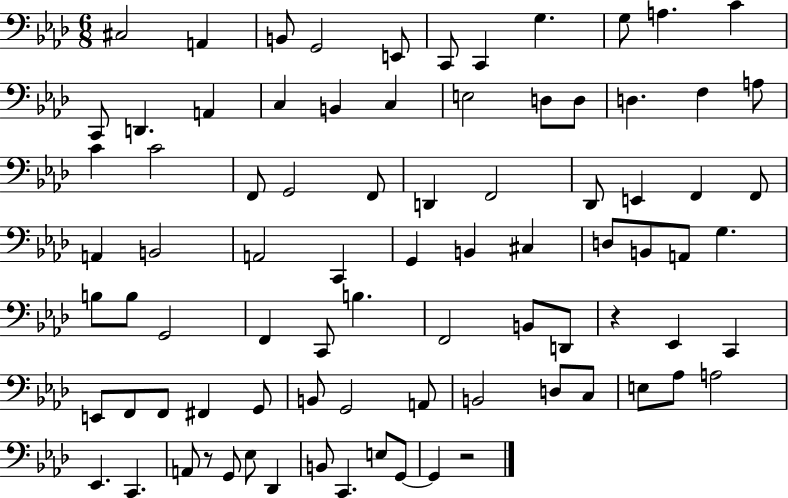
C#3/h A2/q B2/e G2/h E2/e C2/e C2/q G3/q. G3/e A3/q. C4/q C2/e D2/q. A2/q C3/q B2/q C3/q E3/h D3/e D3/e D3/q. F3/q A3/e C4/q C4/h F2/e G2/h F2/e D2/q F2/h Db2/e E2/q F2/q F2/e A2/q B2/h A2/h C2/q G2/q B2/q C#3/q D3/e B2/e A2/e G3/q. B3/e B3/e G2/h F2/q C2/e B3/q. F2/h B2/e D2/e R/q Eb2/q C2/q E2/e F2/e F2/e F#2/q G2/e B2/e G2/h A2/e B2/h D3/e C3/e E3/e Ab3/e A3/h Eb2/q. C2/q. A2/e R/e G2/e Eb3/e Db2/q B2/e C2/q. E3/e G2/e G2/q R/h